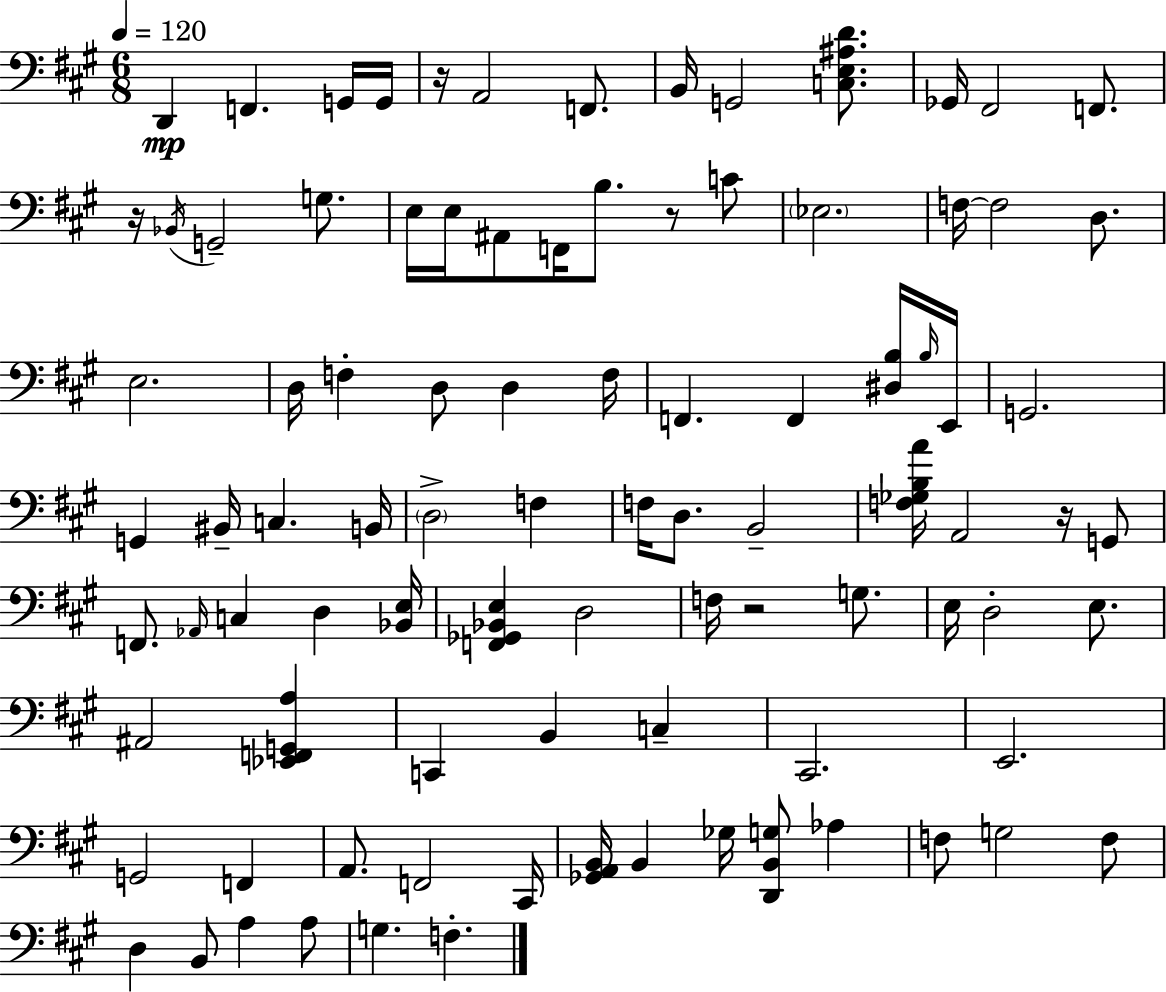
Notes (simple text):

D2/q F2/q. G2/s G2/s R/s A2/h F2/e. B2/s G2/h [C3,E3,A#3,D4]/e. Gb2/s F#2/h F2/e. R/s {Bb2/s} G2/h G3/e. E3/s E3/s A#2/e F2/s B3/e. R/e C4/e Eb3/h. F3/s F3/h D3/e. E3/h. D3/s F3/q D3/e D3/q F3/s F2/q. F2/q [D#3,B3]/s {B3/s} E2/s G2/h. G2/q B#2/s C3/q. B2/s D3/h F3/q F3/s D3/e. B2/h [F3,Gb3,B3,A4]/s A2/h R/s G2/e F2/e. {Ab2/s} C3/q D3/q [Bb2,E3]/s [F2,Gb2,Bb2,E3]/q D3/h F3/s R/h G3/e. E3/s D3/h E3/e. A#2/h [Eb2,F2,G2,A3]/q C2/q B2/q C3/q C#2/h. E2/h. G2/h F2/q A2/e. F2/h C#2/s [Gb2,A2,B2]/s B2/q Gb3/s [D2,B2,G3]/e Ab3/q F3/e G3/h F3/e D3/q B2/e A3/q A3/e G3/q. F3/q.